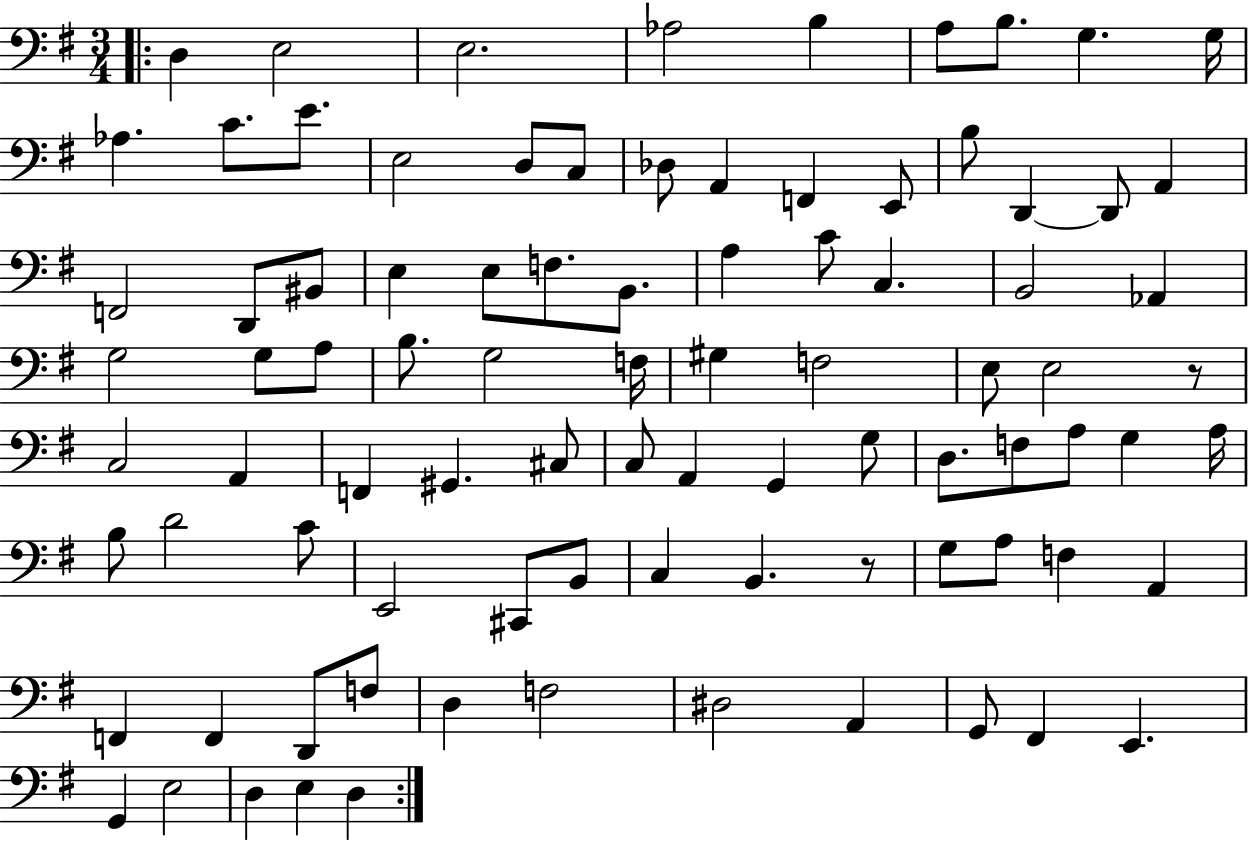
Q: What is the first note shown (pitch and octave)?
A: D3